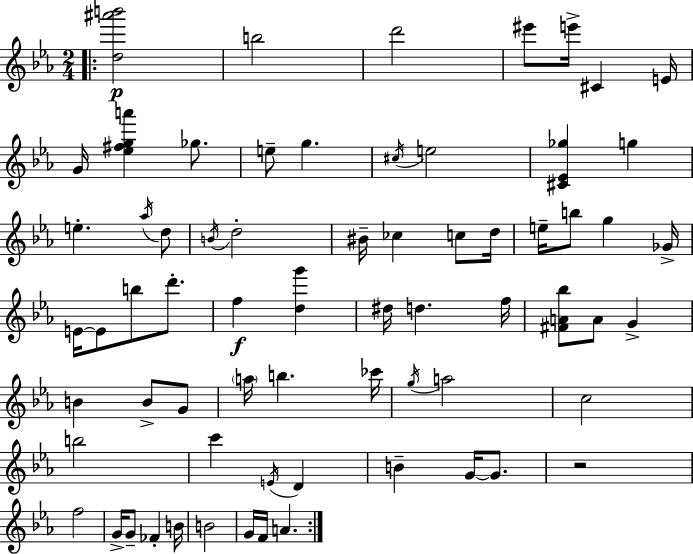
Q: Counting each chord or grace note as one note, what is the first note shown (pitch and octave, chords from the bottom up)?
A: [D5,A#6,B6]